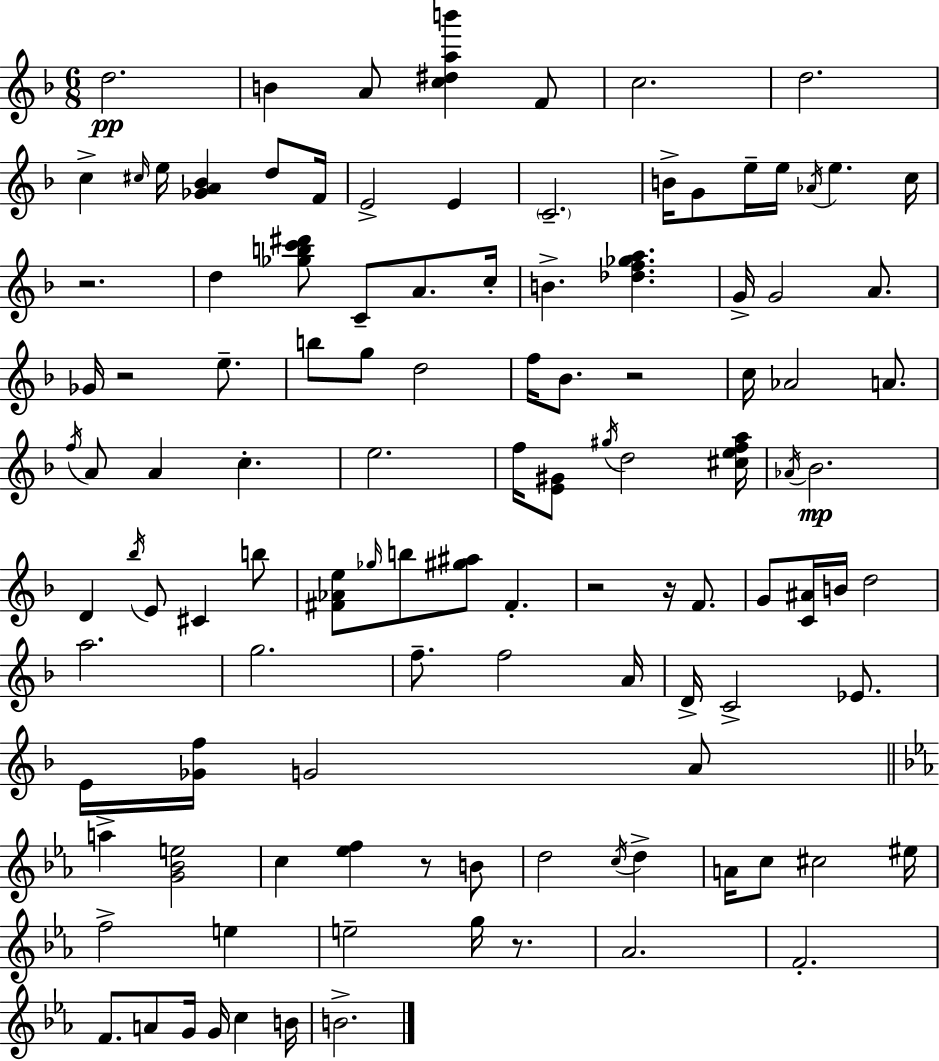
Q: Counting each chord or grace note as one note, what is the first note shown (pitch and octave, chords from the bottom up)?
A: D5